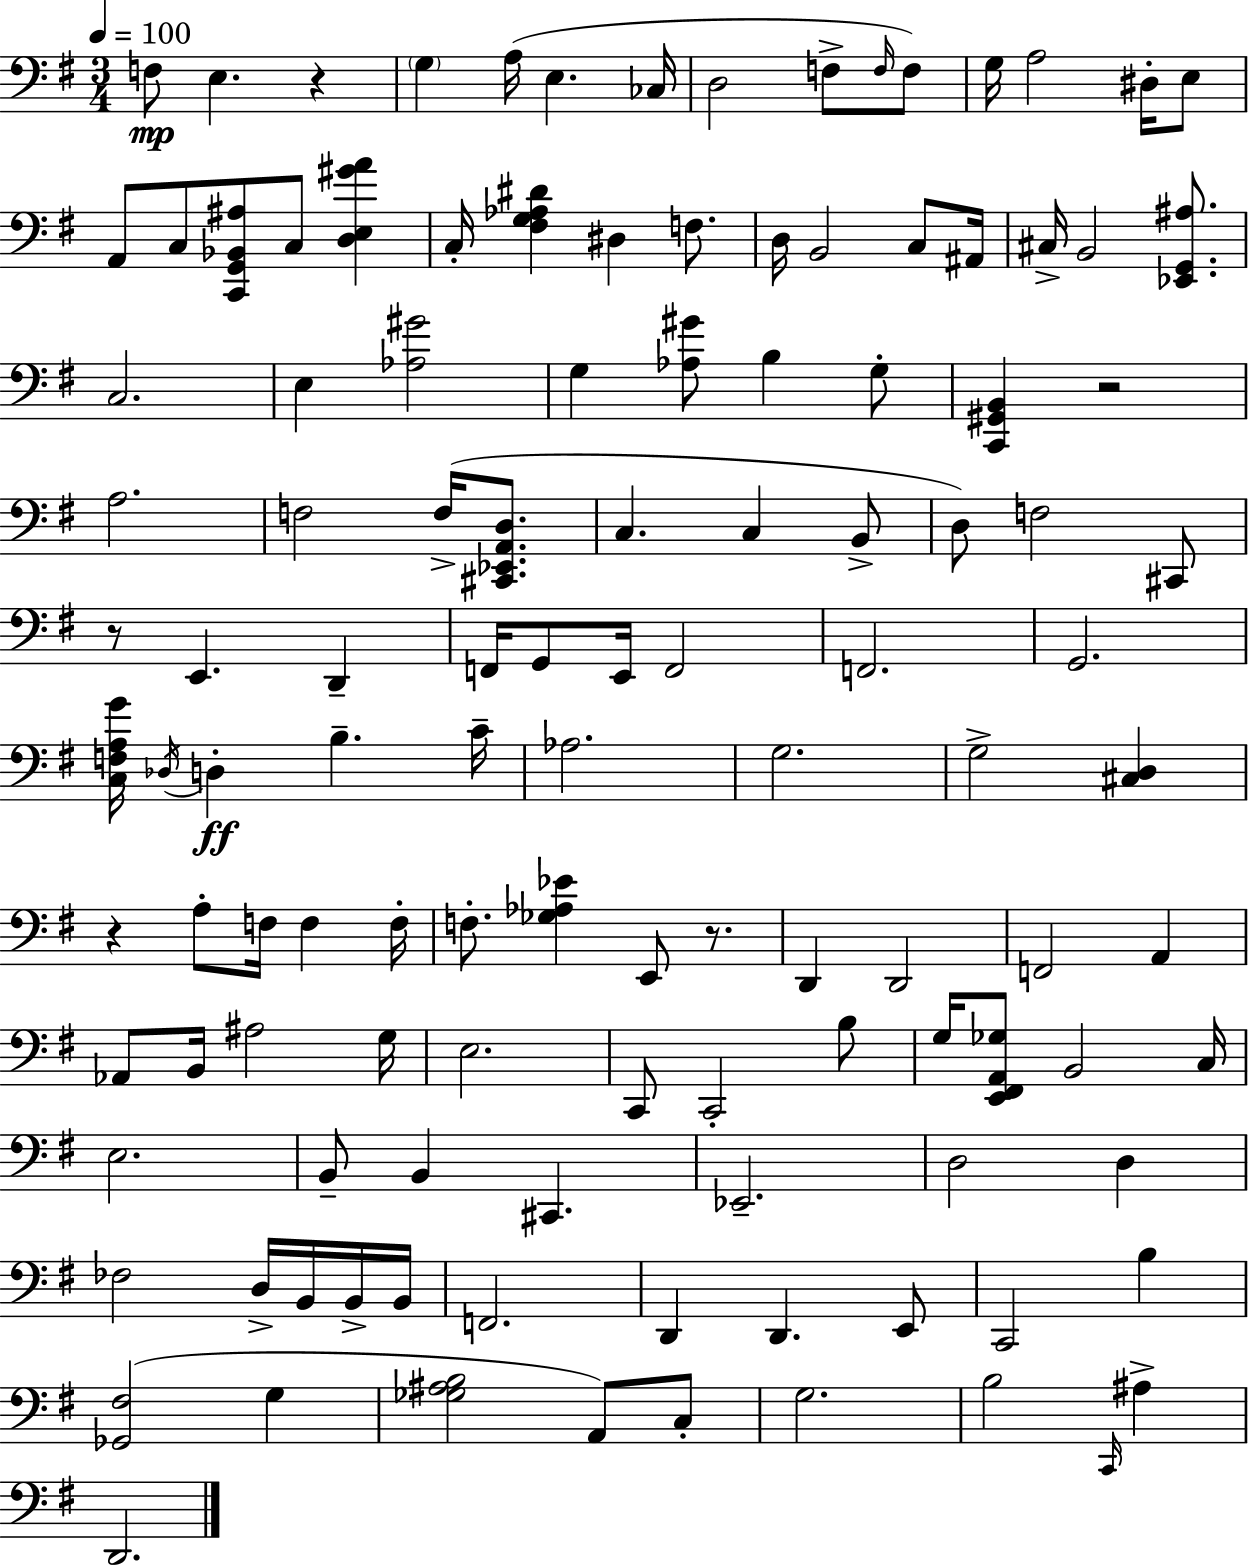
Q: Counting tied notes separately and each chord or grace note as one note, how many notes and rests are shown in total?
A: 121